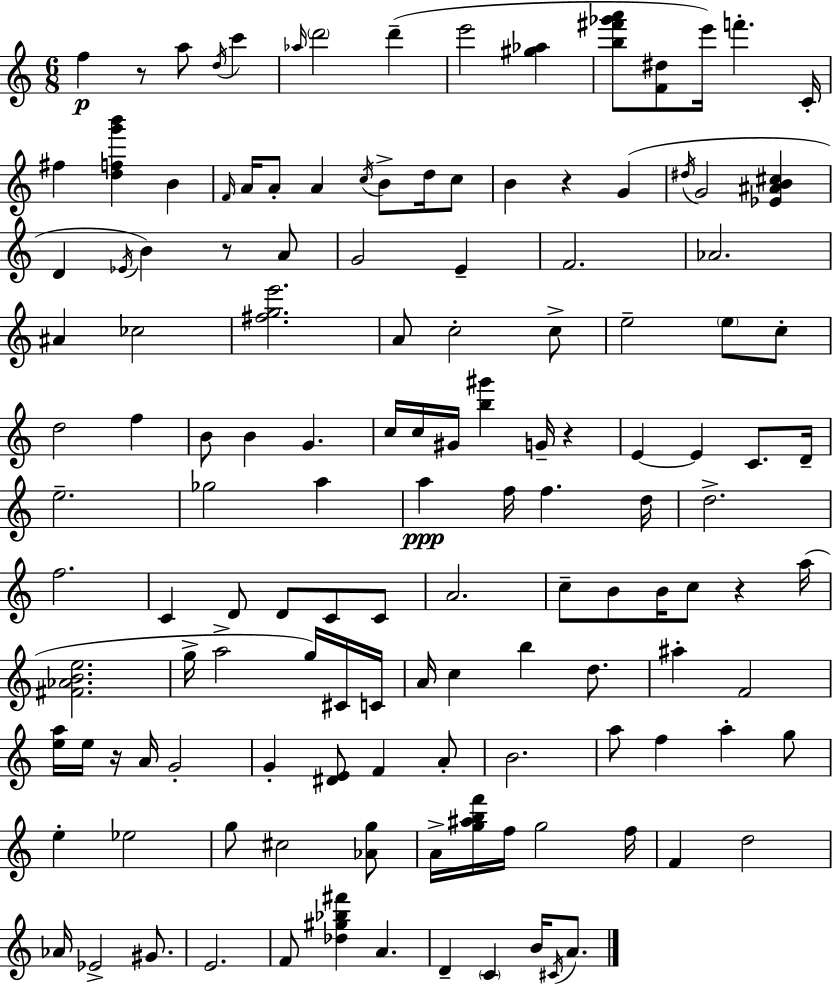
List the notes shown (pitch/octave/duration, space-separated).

F5/q R/e A5/e {D5/s} C6/q {Ab5/s} D6/h D6/q E6/h [G#5,Ab5]/q [B5,F#6,Gb6,A6]/e [F4,D#5]/e E6/s F6/q. C4/s F#5/q [D5,F5,G6,B6]/q B4/q {F4/s} A4/s A4/e A4/q {C5/s} B4/e D5/s C5/e B4/q R/q G4/q {D#5/s} G4/h [Eb4,A#4,B4,C#5]/q D4/q {Eb4/s} B4/q R/e A4/e G4/h E4/q F4/h. Ab4/h. A#4/q Cb5/h [F#5,G5,E6]/h. A4/e C5/h C5/e E5/h E5/e C5/e D5/h F5/q B4/e B4/q G4/q. C5/s C5/s G#4/s [B5,G#6]/q G4/s R/q E4/q E4/q C4/e. D4/s E5/h. Gb5/h A5/q A5/q F5/s F5/q. D5/s D5/h. F5/h. C4/q D4/e D4/e C4/e C4/e A4/h. C5/e B4/e B4/s C5/e R/q A5/s [F#4,Ab4,B4,E5]/h. G5/s A5/h G5/s C#4/s C4/s A4/s C5/q B5/q D5/e. A#5/q F4/h [E5,A5]/s E5/s R/s A4/s G4/h G4/q [D#4,E4]/e F4/q A4/e B4/h. A5/e F5/q A5/q G5/e E5/q Eb5/h G5/e C#5/h [Ab4,G5]/e A4/s [G5,A#5,B5,F6]/s F5/s G5/h F5/s F4/q D5/h Ab4/s Eb4/h G#4/e. E4/h. F4/e [Db5,G#5,Bb5,F#6]/q A4/q. D4/q C4/q B4/s {C#4/s} A4/e.